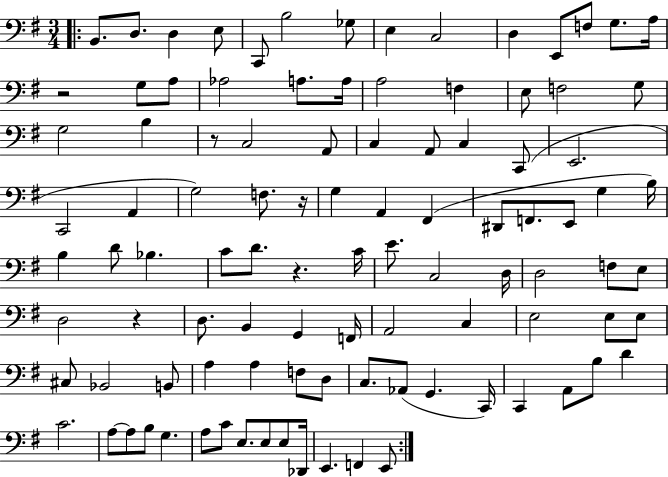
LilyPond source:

{
  \clef bass
  \numericTimeSignature
  \time 3/4
  \key g \major
  \repeat volta 2 { \bar ".|:" b,8. d8. d4 e8 | c,8 b2 ges8 | e4 c2 | d4 e,8 f8 g8. a16 | \break r2 g8 a8 | aes2 a8. a16 | a2 f4 | e8 f2 g8 | \break g2 b4 | r8 c2 a,8 | c4 a,8 c4 c,8( | e,2. | \break c,2 a,4 | g2) f8. r16 | g4 a,4 fis,4( | dis,8 f,8. e,8 g4 b16) | \break b4 d'8 bes4. | c'8 d'8. r4. c'16 | e'8. c2 d16 | d2 f8 e8 | \break d2 r4 | d8. b,4 g,4 f,16 | a,2 c4 | e2 e8 e8 | \break cis8 bes,2 b,8 | a4 a4 f8 d8 | c8. aes,8( g,4. c,16) | c,4 a,8 b8 d'4 | \break c'2. | a8~ a8 b8 g4. | a8 c'8 e8. e8 e8 des,16 | e,4. f,4 e,8 | \break }
}